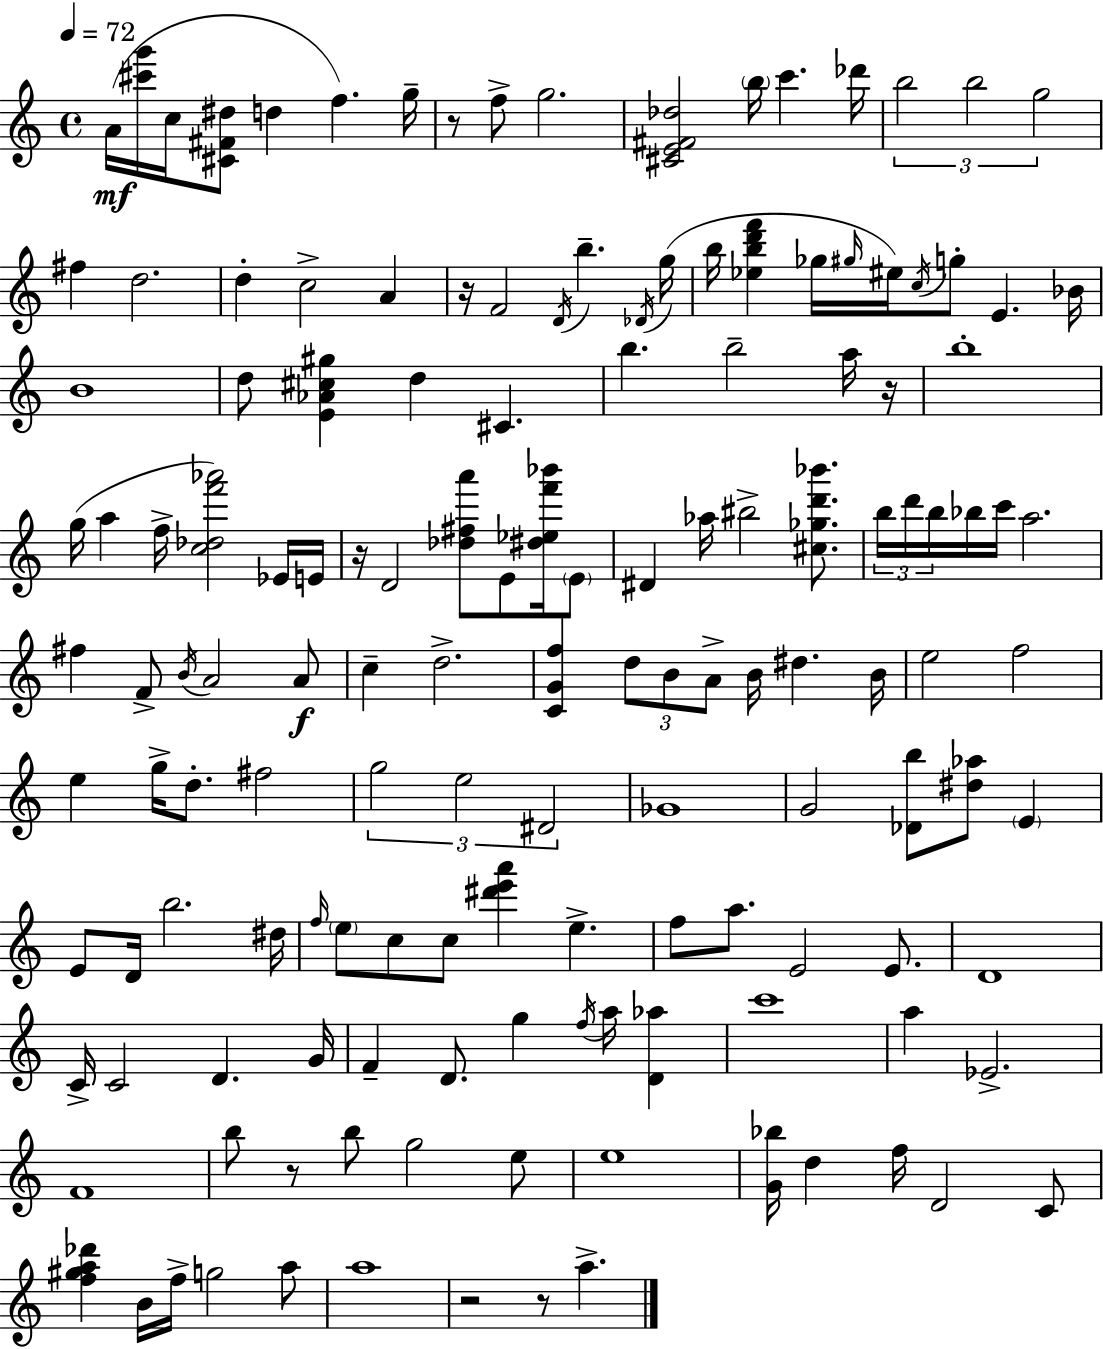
{
  \clef treble
  \time 4/4
  \defaultTimeSignature
  \key c \major
  \tempo 4 = 72
  a'16(\mf <cis''' g'''>16 c''16 <cis' fis' dis''>8 d''4 f''4.) g''16-- | r8 f''8-> g''2. | <cis' e' fis' des''>2 \parenthesize b''16 c'''4. des'''16 | \tuplet 3/2 { b''2 b''2 g''2 } | \break fis''4 d''2. | d''4-. c''2-> a'4 | r16 f'2 \acciaccatura { d'16 } b''4.-- \acciaccatura { des'16 } g''16( | b''16 <ees'' b'' d''' f'''>4 ges''16 \grace { gis''16 } eis''16) \acciaccatura { c''16 } g''8-. e'4. bes'16 | \break b'1 | d''8 <e' aes' cis'' gis''>4 d''4 cis'4. | b''4. b''2-- a''16 r16 | b''1-. | \break g''16( a''4 f''16-> <c'' des'' f''' aes'''>2) ees'16 e'16 | r16 d'2 <des'' fis'' a'''>8 e'8 <dis'' ees'' f''' bes'''>16 \parenthesize e'8 | dis'4 aes''16 bis''2-> <cis'' ges'' d''' bes'''>8. | \tuplet 3/2 { b''16 d'''16 b''16 } bes''16 c'''16 a''2. | \break fis''4 f'8-> \acciaccatura { b'16 } a'2 a'8\f | c''4-- d''2.-> | <c' g' f''>4 \tuplet 3/2 { d''8 b'8 a'8-> } b'16 dis''4. b'16 | e''2 f''2 | \break e''4 g''16-> d''8.-. fis''2 | \tuplet 3/2 { g''2 e''2 dis'2 } | ges'1 | g'2 <des' b''>8 <dis'' aes''>8 \parenthesize e'4 | \break e'8 d'16 b''2. dis''16 | \grace { f''16 } \parenthesize e''8 c''8 c''8 <dis''' e''' a'''>4 e''4.-> | f''8 a''8. e'2 e'8. | d'1 | \break c'16-> c'2 d'4. g'16 | f'4-- d'8. g''4 \acciaccatura { f''16 } a''16 <d' aes''>4 | c'''1 | a''4 ees'2.-> | \break f'1 | b''8 r8 b''8 g''2 e''8 | e''1 | <g' bes''>16 d''4 f''16 d'2 c'8 | \break <f'' gis'' a'' des'''>4 b'16 f''16-> g''2 a''8 | a''1 | r2 r8 a''4.-> | \bar "|."
}